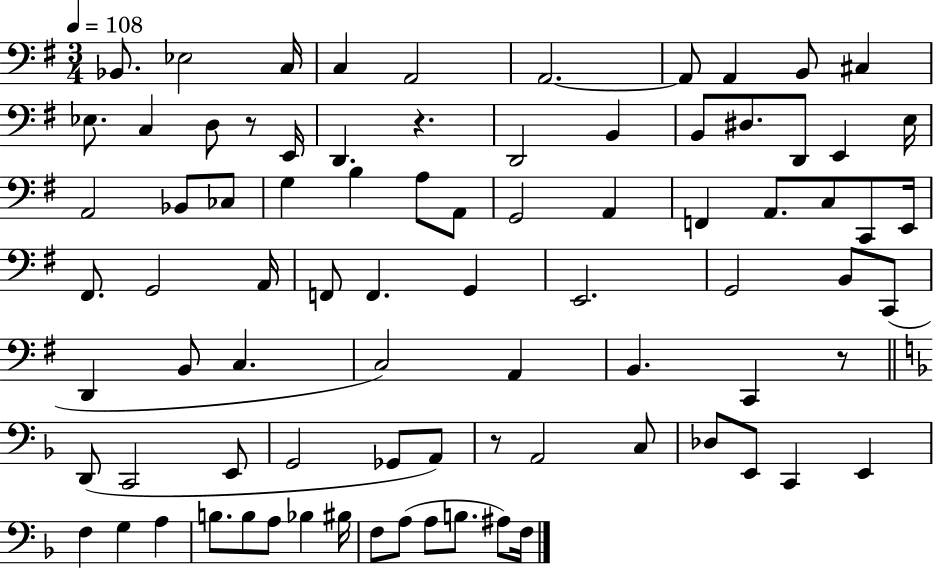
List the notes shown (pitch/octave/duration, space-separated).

Bb2/e. Eb3/h C3/s C3/q A2/h A2/h. A2/e A2/q B2/e C#3/q Eb3/e. C3/q D3/e R/e E2/s D2/q. R/q. D2/h B2/q B2/e D#3/e. D2/e E2/q E3/s A2/h Bb2/e Cb3/e G3/q B3/q A3/e A2/e G2/h A2/q F2/q A2/e. C3/e C2/e E2/s F#2/e. G2/h A2/s F2/e F2/q. G2/q E2/h. G2/h B2/e C2/e D2/q B2/e C3/q. C3/h A2/q B2/q. C2/q R/e D2/e C2/h E2/e G2/h Gb2/e A2/e R/e A2/h C3/e Db3/e E2/e C2/q E2/q F3/q G3/q A3/q B3/e. B3/e A3/e Bb3/q B#3/s F3/e A3/e A3/e B3/e. A#3/e F3/s